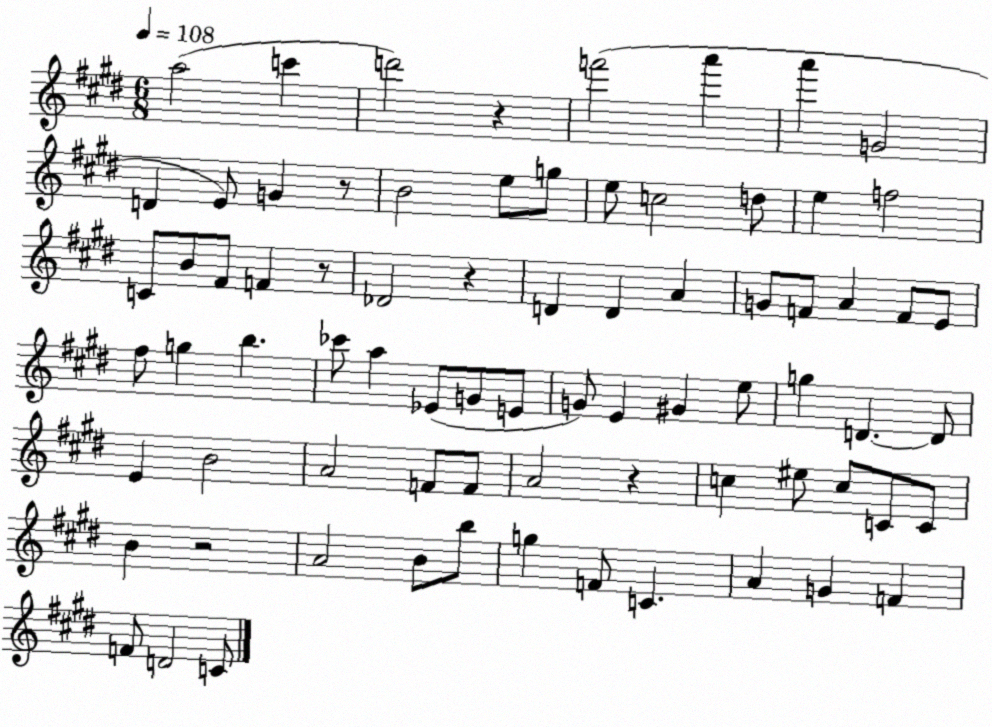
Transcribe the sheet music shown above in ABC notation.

X:1
T:
M:6/8
L:1/8
Q:1/4=108
K:E
(a4 =c'2 | =d'4) z2 | (=f'4 a'2 | a'2 =G4 |
=D2 E) =G2 z | B4 e =g | e =c4 =d | e2 =f4 |
=C B F =F2 z | _D4 z2 | =D2 =D2 A2 | =G =F A2 =F E |
f =g2 b3 | _c' a2 (_E =G =E | =G) E2 ^G2 e | =g2 =D3- =D |
E2 B4 | A4 =F =F | A4 z2 | =c2 ^e =c =C =C |
B2 z4 | A4 B b | =g2 =F =C3 | A2 =G2 =F2 |
=F =D4 =C |]